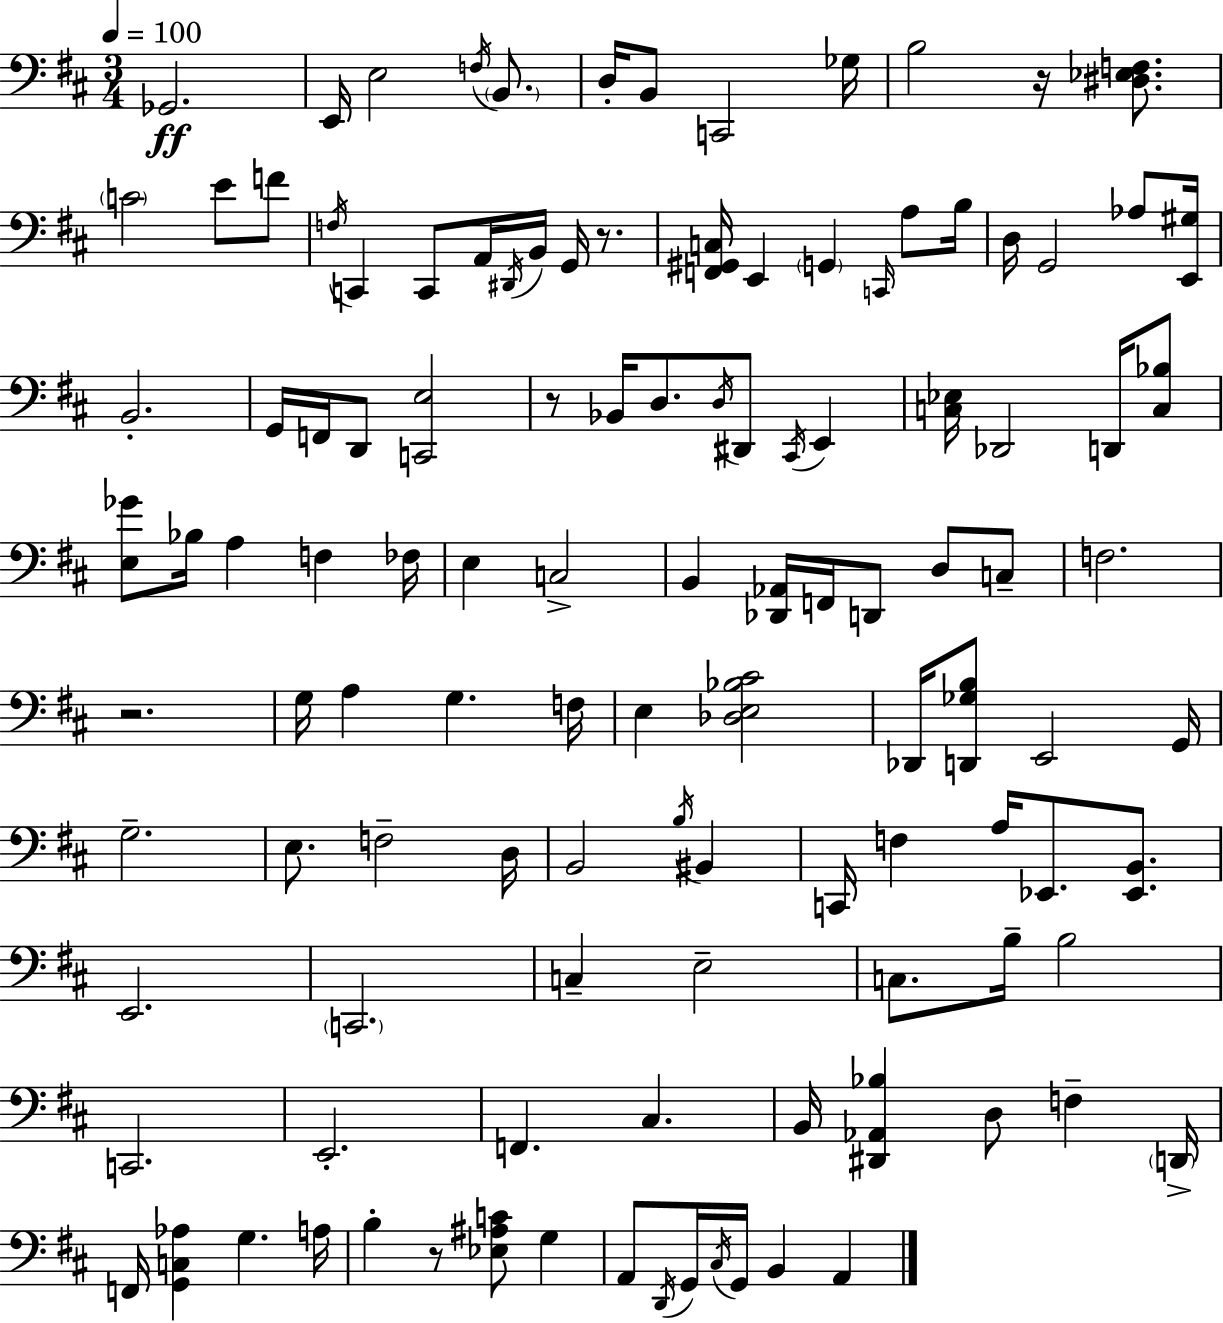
X:1
T:
M:3/4
L:1/8
Q:1/4=100
K:D clef=bass
!ff!_G,,6 | E,,/2 E,4 {/=F,/2} B,,3/2 | .D,/2 B,, =C,,4 _G,/2 | B,4 z/2 [^D,_E,=F,]3/2 |
=C4 E =F | {/=F,/2} =C,,2 =C,, A,,/2 {/^D,,/2} B,,/2 G,,/2 z3/2 | [=F,,^G,,=C,]/2 E,,2 =G,,2 {=C,,/2} A, B,/2 | D,/2 G,,4 _A, [E,,^G,]/2 |
.B,,6 | G,,/2 =F,,/2 D,, [=C,,E,]4 | z _B,,/2 D,3/2 {/D,/2} ^D,, {/C,,/2} E,,2 | [=C,_E,]/2 _D,,4 =D,,/2 [=C,_B,] |
[E,_G] _B,/2 A,2 =F,2 _F,/2 | E,2 !accent!=C,4 | B,,2 [_D,,_A,,]/2 =F,,/2 =D,, =D, !tenuto!=C, | =F,6 |
z6 | G,/2 A,2 G,3 =F,/2 | E,2 [_D,E,_B,C]4 | _D,,/2 [=D,,_G,B,] E,,4 =G,,/2 |
!tenuto!G,6 | E,3/2 !tenuto!=F,4 D,/2 | B,,4 {/B,/2} ^B,,2 | =C,,/2 =F,2 A,/2 _E,,3/2 [_E,,B,,]3/2 |
E,,6 | =C,,6 | !tenuto!=C,2 !tenuto!E,4 | =C,3/2 !tenuto!B,/2 B,4 |
=C,,6 | .E,,6 | =F,,3 C,3 | B,,/2 [^D,,_A,,_B,]2 =D, !tenuto!=F,2 !accent!=D,,/2 |
=F,,/2 [G,,=C,_A,]2 G,3 =A,/2 | .B,2 z [_E,^A,=C] G,2 | A,, {/D,,/2} G,,/2 {/C,/2} G,,/2 B,,2 A,,2 |]